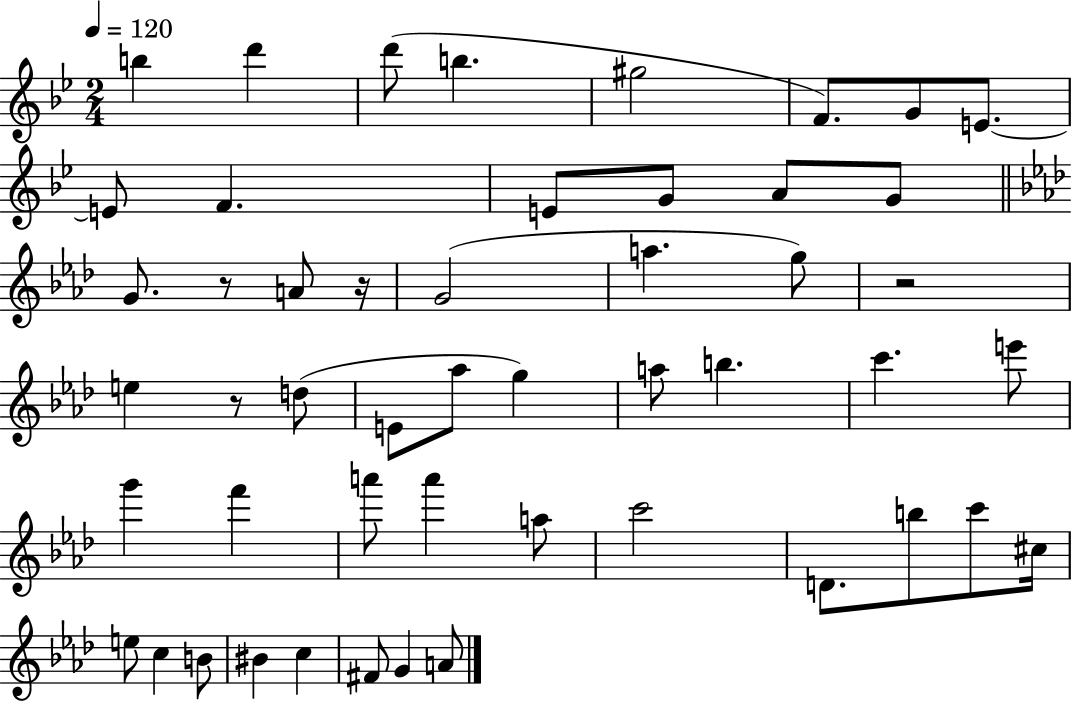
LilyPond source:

{
  \clef treble
  \numericTimeSignature
  \time 2/4
  \key bes \major
  \tempo 4 = 120
  b''4 d'''4 | d'''8( b''4. | gis''2 | f'8.) g'8 e'8.~ | \break e'8 f'4. | e'8 g'8 a'8 g'8 | \bar "||" \break \key aes \major g'8. r8 a'8 r16 | g'2( | a''4. g''8) | r2 | \break e''4 r8 d''8( | e'8 aes''8 g''4) | a''8 b''4. | c'''4. e'''8 | \break g'''4 f'''4 | a'''8 a'''4 a''8 | c'''2 | d'8. b''8 c'''8 cis''16 | \break e''8 c''4 b'8 | bis'4 c''4 | fis'8 g'4 a'8 | \bar "|."
}